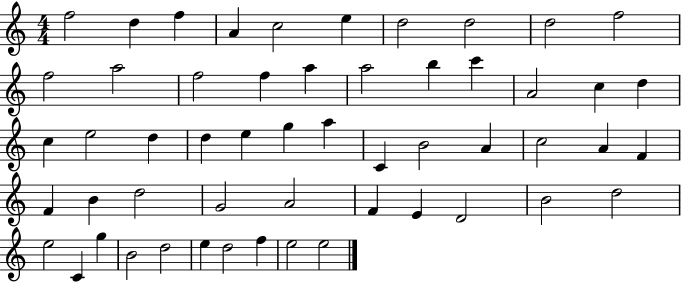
F5/h D5/q F5/q A4/q C5/h E5/q D5/h D5/h D5/h F5/h F5/h A5/h F5/h F5/q A5/q A5/h B5/q C6/q A4/h C5/q D5/q C5/q E5/h D5/q D5/q E5/q G5/q A5/q C4/q B4/h A4/q C5/h A4/q F4/q F4/q B4/q D5/h G4/h A4/h F4/q E4/q D4/h B4/h D5/h E5/h C4/q G5/q B4/h D5/h E5/q D5/h F5/q E5/h E5/h